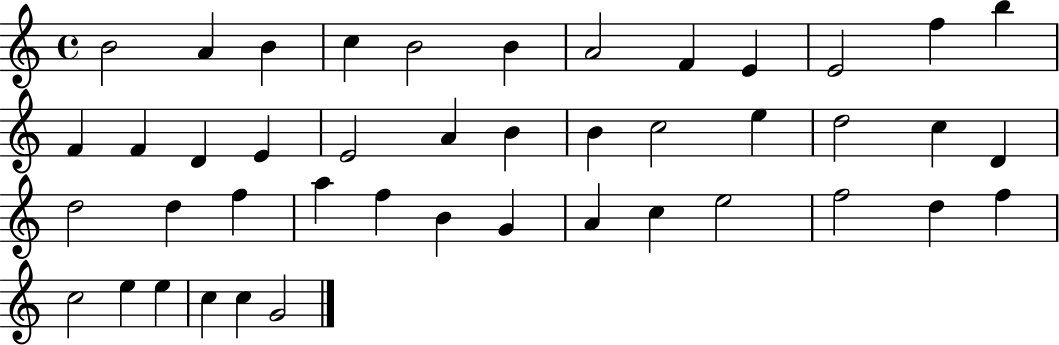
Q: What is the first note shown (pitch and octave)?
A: B4